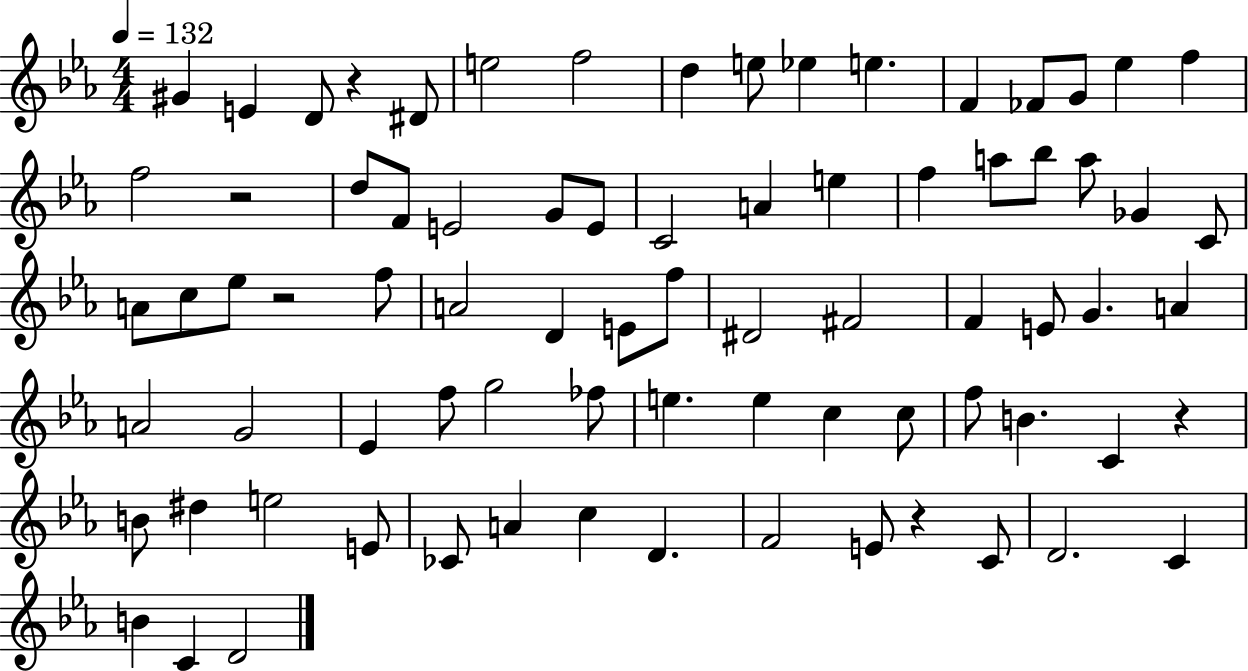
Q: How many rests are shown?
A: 5